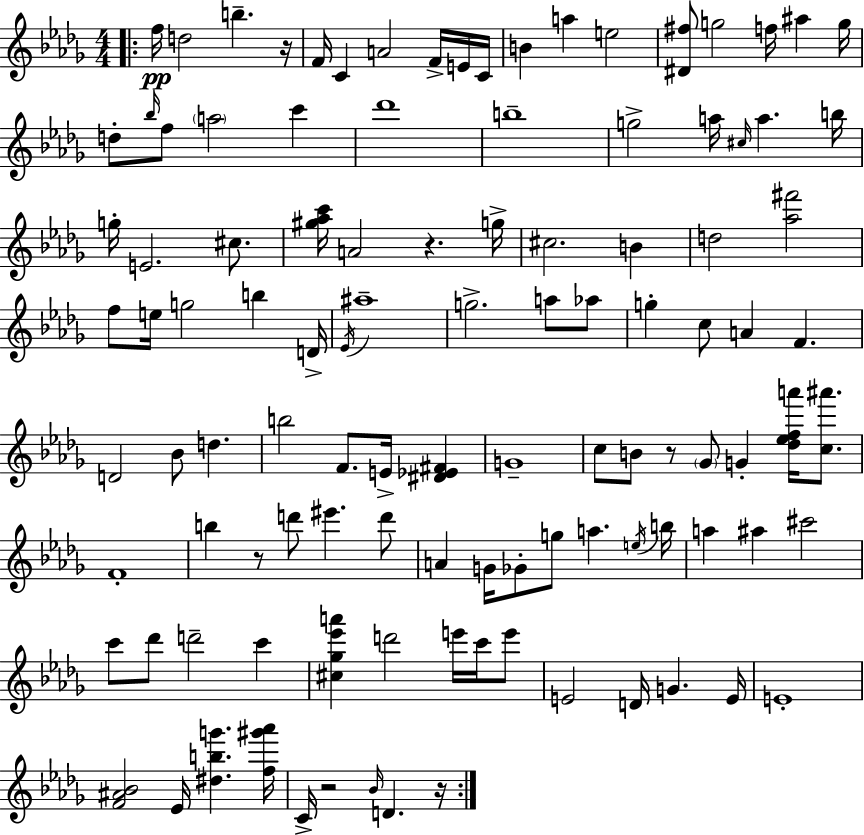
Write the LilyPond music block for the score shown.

{
  \clef treble
  \numericTimeSignature
  \time 4/4
  \key bes \minor
  \repeat volta 2 { \bar ".|:" f''16\pp d''2 b''4.-- r16 | f'16 c'4 a'2 f'16-> e'16 c'16 | b'4 a''4 e''2 | <dis' fis''>8 g''2 f''16 ais''4 g''16 | \break d''8-. \grace { bes''16 } f''8 \parenthesize a''2 c'''4 | des'''1 | b''1-- | g''2-> a''16 \grace { cis''16 } a''4. b''16 | \break g''16-. e'2. cis''8. | <gis'' aes'' c'''>16 a'2 r4. g''16-> | cis''2. b'4 | d''2 <aes'' fis'''>2 | \break f''8 e''16 g''2 b''4 d'16-> | \acciaccatura { ees'16 } ais''1-- | g''2.-> a''8 aes''8 | g''4-. c''8 a'4 f'4. | \break d'2 bes'8 d''4. | b''2 f'8. e'16-> <dis' ees' fis'>4 | g'1-- | c''8 b'8 r8 \parenthesize ges'8 g'4-. <des'' ees'' f'' a'''>16 <c'' ais'''>8. | \break f'1-. | b''4 r8 d'''8 eis'''4. d'''8 | a'4 g'16 ges'8-. g''8 a''4. \acciaccatura { e''16 } b''16 | a''4 ais''4 cis'''2 | \break c'''8 des'''8 d'''2-- c'''4 | <cis'' ges'' ees''' a'''>4 d'''2 e'''16 c'''16 e'''8 | e'2 d'16 g'4. e'16 | e'1-. | \break <f' ais' bes'>2 ees'16 <dis'' b'' g'''>4. <f'' gis''' aes'''>16 | c'16-> r2 \grace { bes'16 } d'4. r16 | }
}